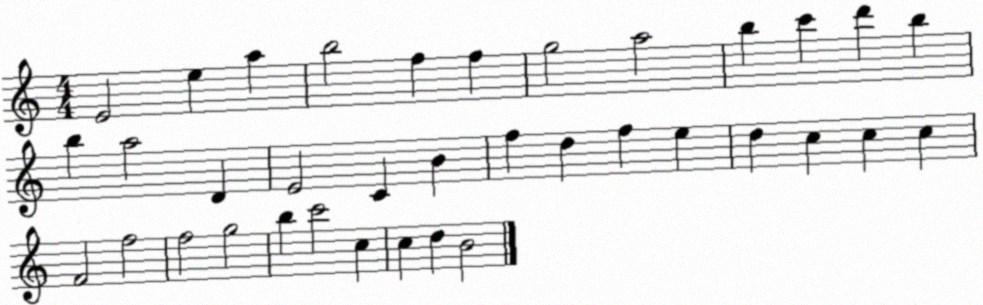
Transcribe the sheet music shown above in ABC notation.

X:1
T:
M:4/4
L:1/8
K:C
E4 e2 a2 | b4 f2 f2 | g4 a4 | b2 c'2 d'2 b2 |
b2 a4 D2 | E4 C2 B2 | f2 d2 f2 e2 | d2 c2 c2 c2 |
F4 f4 | f4 g4 | b2 c'4 c2 | c2 d2 B4 |]